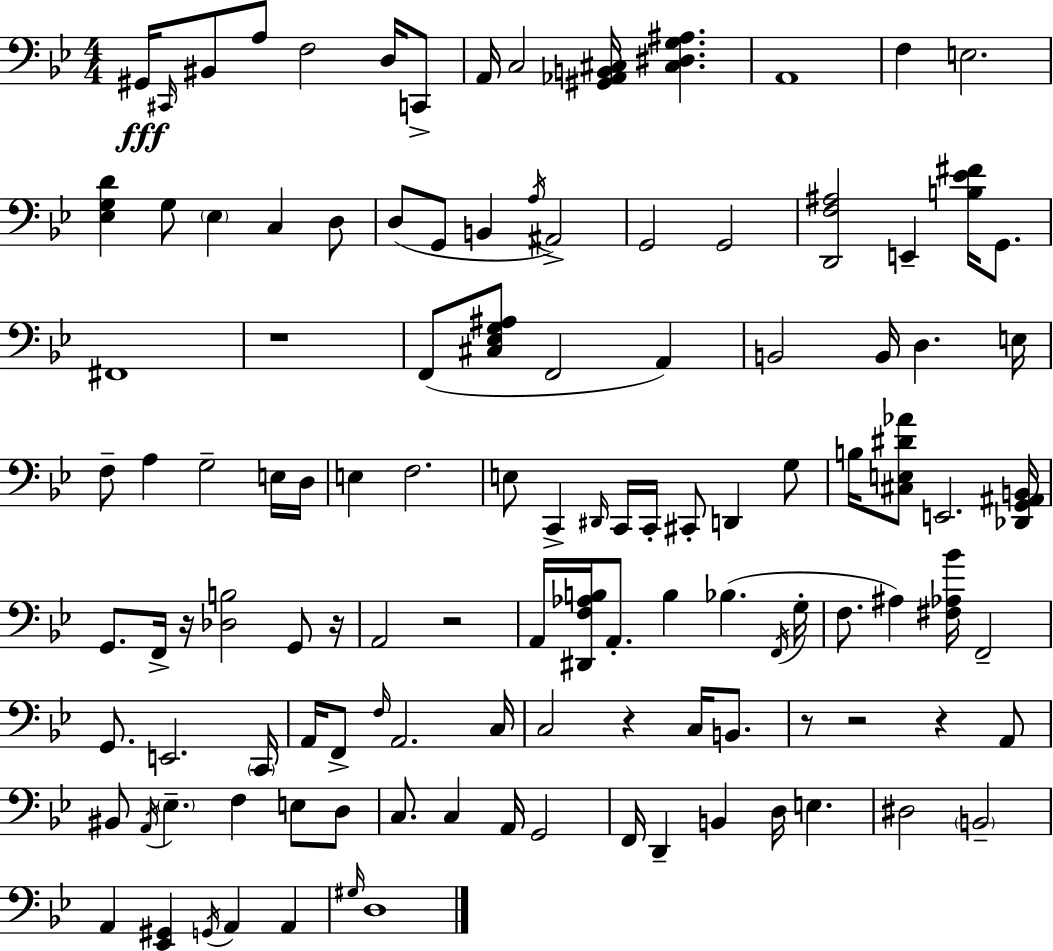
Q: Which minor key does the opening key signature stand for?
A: G minor